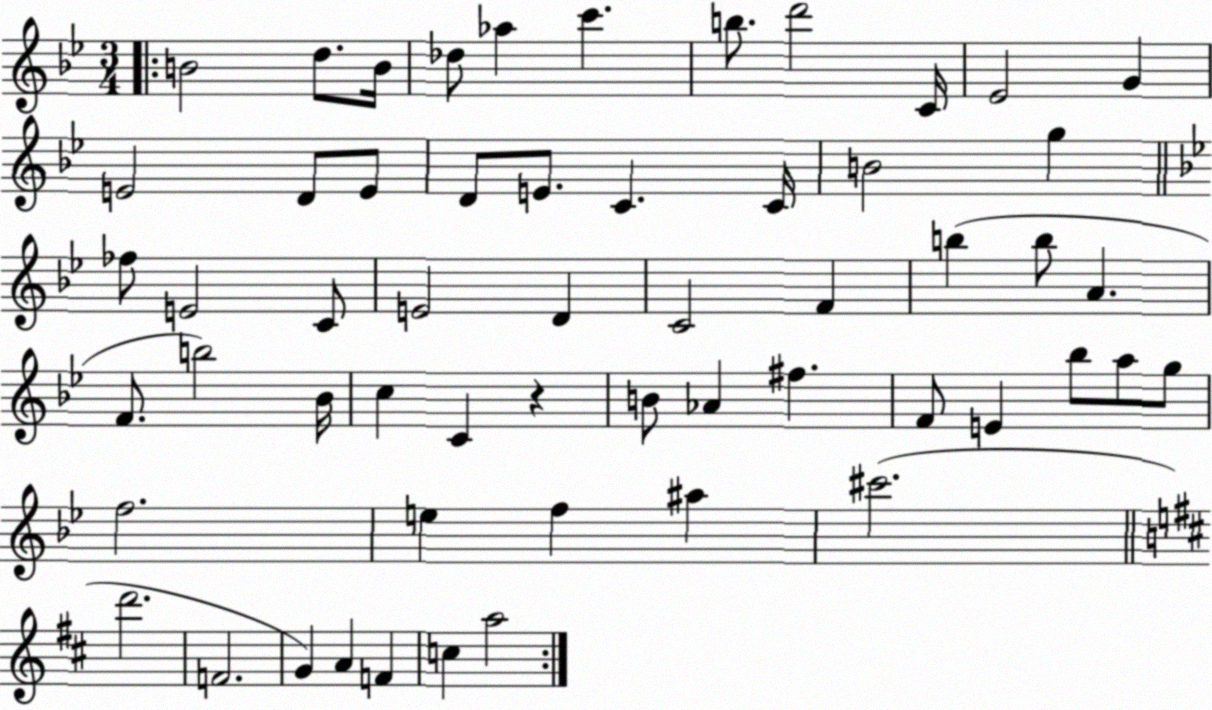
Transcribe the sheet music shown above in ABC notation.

X:1
T:
M:3/4
L:1/8
K:Bb
|: =B4 d3/2 =B/2 | _d _a2 c'3 | =b3/2 d'4 C/2 | E4 G2 |
=E4 D =E | D =E3/2 C3 C/2 | =B4 g2 ||
K:Bb
_f =E4 C | =E4 D2 | C4 F2 | (=b2 =b A3 |
F3/2 =b4) _B/2 | c2 C2 z2 | =B _A2 ^f3 | F =E2 b a g |
f6 | =e2 f2 ^a2 | (^c'6 ||
K:Bm
d'6 | =F6 | G2) A2 =F2 | =c2 a4 :|